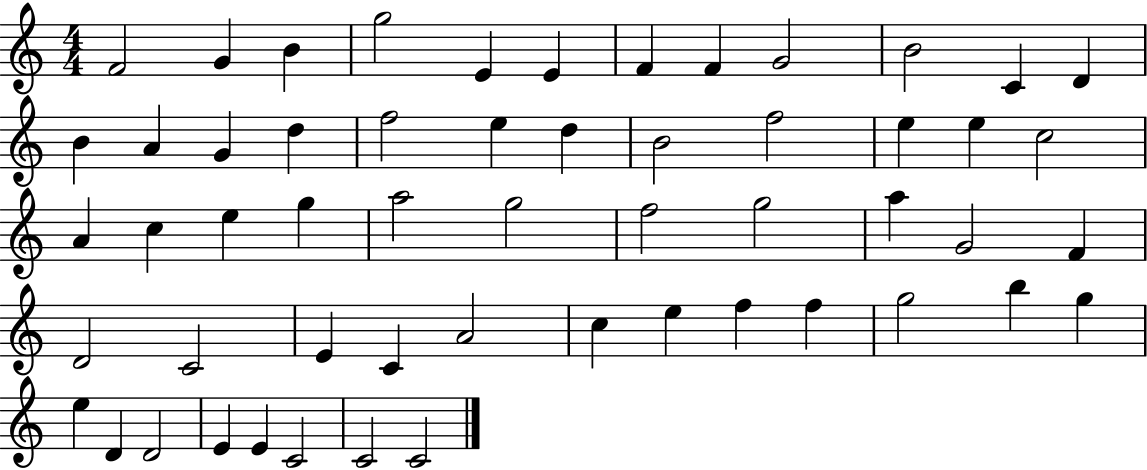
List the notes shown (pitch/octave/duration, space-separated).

F4/h G4/q B4/q G5/h E4/q E4/q F4/q F4/q G4/h B4/h C4/q D4/q B4/q A4/q G4/q D5/q F5/h E5/q D5/q B4/h F5/h E5/q E5/q C5/h A4/q C5/q E5/q G5/q A5/h G5/h F5/h G5/h A5/q G4/h F4/q D4/h C4/h E4/q C4/q A4/h C5/q E5/q F5/q F5/q G5/h B5/q G5/q E5/q D4/q D4/h E4/q E4/q C4/h C4/h C4/h